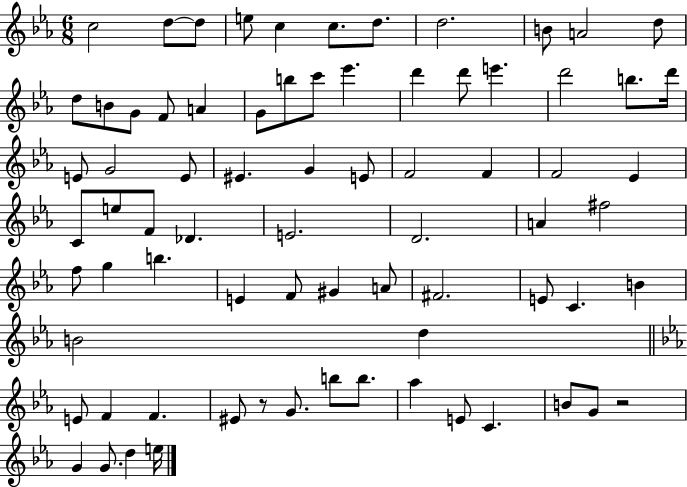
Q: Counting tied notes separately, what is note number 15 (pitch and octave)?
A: F4